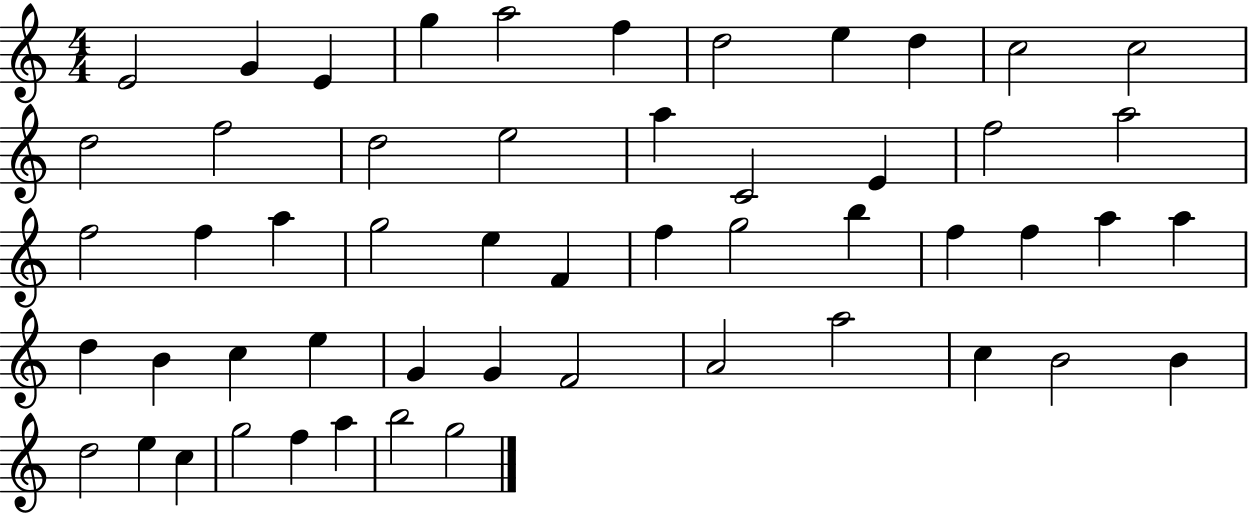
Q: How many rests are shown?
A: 0